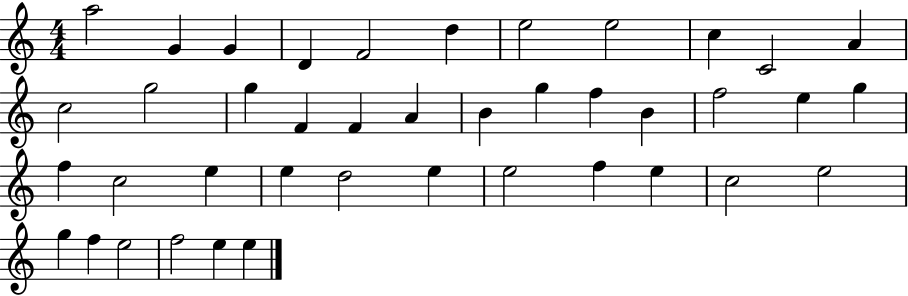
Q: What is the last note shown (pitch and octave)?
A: E5